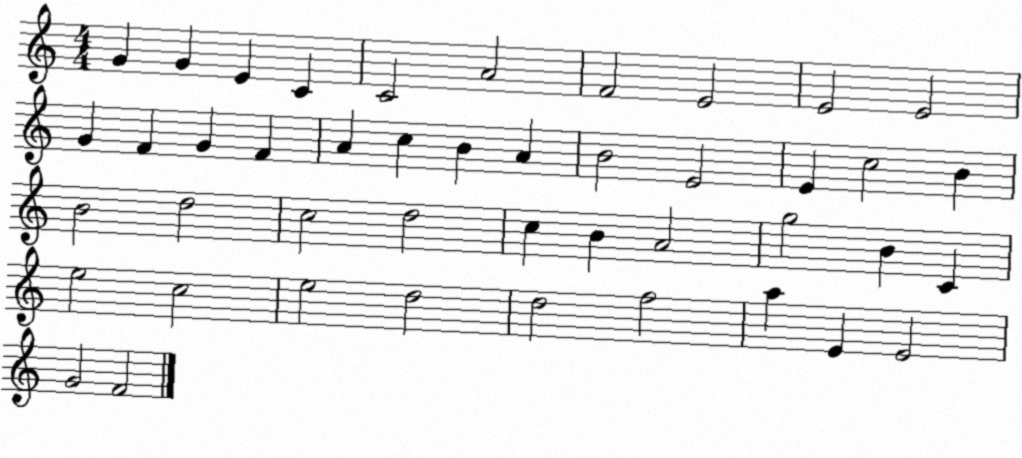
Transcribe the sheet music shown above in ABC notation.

X:1
T:
M:4/4
L:1/8
K:C
G2 G2 E2 C2 | C4 A4 | F4 E4 | E4 E4 |
G2 F2 G2 F2 | A2 c2 B2 A2 | B4 E4 | E2 c4 B2 |
B4 d4 | c4 d4 | c2 B2 A4 | g4 B2 C2 |
e4 c4 | e4 d4 | d4 f4 | a2 E2 E4 |
G4 F4 |]